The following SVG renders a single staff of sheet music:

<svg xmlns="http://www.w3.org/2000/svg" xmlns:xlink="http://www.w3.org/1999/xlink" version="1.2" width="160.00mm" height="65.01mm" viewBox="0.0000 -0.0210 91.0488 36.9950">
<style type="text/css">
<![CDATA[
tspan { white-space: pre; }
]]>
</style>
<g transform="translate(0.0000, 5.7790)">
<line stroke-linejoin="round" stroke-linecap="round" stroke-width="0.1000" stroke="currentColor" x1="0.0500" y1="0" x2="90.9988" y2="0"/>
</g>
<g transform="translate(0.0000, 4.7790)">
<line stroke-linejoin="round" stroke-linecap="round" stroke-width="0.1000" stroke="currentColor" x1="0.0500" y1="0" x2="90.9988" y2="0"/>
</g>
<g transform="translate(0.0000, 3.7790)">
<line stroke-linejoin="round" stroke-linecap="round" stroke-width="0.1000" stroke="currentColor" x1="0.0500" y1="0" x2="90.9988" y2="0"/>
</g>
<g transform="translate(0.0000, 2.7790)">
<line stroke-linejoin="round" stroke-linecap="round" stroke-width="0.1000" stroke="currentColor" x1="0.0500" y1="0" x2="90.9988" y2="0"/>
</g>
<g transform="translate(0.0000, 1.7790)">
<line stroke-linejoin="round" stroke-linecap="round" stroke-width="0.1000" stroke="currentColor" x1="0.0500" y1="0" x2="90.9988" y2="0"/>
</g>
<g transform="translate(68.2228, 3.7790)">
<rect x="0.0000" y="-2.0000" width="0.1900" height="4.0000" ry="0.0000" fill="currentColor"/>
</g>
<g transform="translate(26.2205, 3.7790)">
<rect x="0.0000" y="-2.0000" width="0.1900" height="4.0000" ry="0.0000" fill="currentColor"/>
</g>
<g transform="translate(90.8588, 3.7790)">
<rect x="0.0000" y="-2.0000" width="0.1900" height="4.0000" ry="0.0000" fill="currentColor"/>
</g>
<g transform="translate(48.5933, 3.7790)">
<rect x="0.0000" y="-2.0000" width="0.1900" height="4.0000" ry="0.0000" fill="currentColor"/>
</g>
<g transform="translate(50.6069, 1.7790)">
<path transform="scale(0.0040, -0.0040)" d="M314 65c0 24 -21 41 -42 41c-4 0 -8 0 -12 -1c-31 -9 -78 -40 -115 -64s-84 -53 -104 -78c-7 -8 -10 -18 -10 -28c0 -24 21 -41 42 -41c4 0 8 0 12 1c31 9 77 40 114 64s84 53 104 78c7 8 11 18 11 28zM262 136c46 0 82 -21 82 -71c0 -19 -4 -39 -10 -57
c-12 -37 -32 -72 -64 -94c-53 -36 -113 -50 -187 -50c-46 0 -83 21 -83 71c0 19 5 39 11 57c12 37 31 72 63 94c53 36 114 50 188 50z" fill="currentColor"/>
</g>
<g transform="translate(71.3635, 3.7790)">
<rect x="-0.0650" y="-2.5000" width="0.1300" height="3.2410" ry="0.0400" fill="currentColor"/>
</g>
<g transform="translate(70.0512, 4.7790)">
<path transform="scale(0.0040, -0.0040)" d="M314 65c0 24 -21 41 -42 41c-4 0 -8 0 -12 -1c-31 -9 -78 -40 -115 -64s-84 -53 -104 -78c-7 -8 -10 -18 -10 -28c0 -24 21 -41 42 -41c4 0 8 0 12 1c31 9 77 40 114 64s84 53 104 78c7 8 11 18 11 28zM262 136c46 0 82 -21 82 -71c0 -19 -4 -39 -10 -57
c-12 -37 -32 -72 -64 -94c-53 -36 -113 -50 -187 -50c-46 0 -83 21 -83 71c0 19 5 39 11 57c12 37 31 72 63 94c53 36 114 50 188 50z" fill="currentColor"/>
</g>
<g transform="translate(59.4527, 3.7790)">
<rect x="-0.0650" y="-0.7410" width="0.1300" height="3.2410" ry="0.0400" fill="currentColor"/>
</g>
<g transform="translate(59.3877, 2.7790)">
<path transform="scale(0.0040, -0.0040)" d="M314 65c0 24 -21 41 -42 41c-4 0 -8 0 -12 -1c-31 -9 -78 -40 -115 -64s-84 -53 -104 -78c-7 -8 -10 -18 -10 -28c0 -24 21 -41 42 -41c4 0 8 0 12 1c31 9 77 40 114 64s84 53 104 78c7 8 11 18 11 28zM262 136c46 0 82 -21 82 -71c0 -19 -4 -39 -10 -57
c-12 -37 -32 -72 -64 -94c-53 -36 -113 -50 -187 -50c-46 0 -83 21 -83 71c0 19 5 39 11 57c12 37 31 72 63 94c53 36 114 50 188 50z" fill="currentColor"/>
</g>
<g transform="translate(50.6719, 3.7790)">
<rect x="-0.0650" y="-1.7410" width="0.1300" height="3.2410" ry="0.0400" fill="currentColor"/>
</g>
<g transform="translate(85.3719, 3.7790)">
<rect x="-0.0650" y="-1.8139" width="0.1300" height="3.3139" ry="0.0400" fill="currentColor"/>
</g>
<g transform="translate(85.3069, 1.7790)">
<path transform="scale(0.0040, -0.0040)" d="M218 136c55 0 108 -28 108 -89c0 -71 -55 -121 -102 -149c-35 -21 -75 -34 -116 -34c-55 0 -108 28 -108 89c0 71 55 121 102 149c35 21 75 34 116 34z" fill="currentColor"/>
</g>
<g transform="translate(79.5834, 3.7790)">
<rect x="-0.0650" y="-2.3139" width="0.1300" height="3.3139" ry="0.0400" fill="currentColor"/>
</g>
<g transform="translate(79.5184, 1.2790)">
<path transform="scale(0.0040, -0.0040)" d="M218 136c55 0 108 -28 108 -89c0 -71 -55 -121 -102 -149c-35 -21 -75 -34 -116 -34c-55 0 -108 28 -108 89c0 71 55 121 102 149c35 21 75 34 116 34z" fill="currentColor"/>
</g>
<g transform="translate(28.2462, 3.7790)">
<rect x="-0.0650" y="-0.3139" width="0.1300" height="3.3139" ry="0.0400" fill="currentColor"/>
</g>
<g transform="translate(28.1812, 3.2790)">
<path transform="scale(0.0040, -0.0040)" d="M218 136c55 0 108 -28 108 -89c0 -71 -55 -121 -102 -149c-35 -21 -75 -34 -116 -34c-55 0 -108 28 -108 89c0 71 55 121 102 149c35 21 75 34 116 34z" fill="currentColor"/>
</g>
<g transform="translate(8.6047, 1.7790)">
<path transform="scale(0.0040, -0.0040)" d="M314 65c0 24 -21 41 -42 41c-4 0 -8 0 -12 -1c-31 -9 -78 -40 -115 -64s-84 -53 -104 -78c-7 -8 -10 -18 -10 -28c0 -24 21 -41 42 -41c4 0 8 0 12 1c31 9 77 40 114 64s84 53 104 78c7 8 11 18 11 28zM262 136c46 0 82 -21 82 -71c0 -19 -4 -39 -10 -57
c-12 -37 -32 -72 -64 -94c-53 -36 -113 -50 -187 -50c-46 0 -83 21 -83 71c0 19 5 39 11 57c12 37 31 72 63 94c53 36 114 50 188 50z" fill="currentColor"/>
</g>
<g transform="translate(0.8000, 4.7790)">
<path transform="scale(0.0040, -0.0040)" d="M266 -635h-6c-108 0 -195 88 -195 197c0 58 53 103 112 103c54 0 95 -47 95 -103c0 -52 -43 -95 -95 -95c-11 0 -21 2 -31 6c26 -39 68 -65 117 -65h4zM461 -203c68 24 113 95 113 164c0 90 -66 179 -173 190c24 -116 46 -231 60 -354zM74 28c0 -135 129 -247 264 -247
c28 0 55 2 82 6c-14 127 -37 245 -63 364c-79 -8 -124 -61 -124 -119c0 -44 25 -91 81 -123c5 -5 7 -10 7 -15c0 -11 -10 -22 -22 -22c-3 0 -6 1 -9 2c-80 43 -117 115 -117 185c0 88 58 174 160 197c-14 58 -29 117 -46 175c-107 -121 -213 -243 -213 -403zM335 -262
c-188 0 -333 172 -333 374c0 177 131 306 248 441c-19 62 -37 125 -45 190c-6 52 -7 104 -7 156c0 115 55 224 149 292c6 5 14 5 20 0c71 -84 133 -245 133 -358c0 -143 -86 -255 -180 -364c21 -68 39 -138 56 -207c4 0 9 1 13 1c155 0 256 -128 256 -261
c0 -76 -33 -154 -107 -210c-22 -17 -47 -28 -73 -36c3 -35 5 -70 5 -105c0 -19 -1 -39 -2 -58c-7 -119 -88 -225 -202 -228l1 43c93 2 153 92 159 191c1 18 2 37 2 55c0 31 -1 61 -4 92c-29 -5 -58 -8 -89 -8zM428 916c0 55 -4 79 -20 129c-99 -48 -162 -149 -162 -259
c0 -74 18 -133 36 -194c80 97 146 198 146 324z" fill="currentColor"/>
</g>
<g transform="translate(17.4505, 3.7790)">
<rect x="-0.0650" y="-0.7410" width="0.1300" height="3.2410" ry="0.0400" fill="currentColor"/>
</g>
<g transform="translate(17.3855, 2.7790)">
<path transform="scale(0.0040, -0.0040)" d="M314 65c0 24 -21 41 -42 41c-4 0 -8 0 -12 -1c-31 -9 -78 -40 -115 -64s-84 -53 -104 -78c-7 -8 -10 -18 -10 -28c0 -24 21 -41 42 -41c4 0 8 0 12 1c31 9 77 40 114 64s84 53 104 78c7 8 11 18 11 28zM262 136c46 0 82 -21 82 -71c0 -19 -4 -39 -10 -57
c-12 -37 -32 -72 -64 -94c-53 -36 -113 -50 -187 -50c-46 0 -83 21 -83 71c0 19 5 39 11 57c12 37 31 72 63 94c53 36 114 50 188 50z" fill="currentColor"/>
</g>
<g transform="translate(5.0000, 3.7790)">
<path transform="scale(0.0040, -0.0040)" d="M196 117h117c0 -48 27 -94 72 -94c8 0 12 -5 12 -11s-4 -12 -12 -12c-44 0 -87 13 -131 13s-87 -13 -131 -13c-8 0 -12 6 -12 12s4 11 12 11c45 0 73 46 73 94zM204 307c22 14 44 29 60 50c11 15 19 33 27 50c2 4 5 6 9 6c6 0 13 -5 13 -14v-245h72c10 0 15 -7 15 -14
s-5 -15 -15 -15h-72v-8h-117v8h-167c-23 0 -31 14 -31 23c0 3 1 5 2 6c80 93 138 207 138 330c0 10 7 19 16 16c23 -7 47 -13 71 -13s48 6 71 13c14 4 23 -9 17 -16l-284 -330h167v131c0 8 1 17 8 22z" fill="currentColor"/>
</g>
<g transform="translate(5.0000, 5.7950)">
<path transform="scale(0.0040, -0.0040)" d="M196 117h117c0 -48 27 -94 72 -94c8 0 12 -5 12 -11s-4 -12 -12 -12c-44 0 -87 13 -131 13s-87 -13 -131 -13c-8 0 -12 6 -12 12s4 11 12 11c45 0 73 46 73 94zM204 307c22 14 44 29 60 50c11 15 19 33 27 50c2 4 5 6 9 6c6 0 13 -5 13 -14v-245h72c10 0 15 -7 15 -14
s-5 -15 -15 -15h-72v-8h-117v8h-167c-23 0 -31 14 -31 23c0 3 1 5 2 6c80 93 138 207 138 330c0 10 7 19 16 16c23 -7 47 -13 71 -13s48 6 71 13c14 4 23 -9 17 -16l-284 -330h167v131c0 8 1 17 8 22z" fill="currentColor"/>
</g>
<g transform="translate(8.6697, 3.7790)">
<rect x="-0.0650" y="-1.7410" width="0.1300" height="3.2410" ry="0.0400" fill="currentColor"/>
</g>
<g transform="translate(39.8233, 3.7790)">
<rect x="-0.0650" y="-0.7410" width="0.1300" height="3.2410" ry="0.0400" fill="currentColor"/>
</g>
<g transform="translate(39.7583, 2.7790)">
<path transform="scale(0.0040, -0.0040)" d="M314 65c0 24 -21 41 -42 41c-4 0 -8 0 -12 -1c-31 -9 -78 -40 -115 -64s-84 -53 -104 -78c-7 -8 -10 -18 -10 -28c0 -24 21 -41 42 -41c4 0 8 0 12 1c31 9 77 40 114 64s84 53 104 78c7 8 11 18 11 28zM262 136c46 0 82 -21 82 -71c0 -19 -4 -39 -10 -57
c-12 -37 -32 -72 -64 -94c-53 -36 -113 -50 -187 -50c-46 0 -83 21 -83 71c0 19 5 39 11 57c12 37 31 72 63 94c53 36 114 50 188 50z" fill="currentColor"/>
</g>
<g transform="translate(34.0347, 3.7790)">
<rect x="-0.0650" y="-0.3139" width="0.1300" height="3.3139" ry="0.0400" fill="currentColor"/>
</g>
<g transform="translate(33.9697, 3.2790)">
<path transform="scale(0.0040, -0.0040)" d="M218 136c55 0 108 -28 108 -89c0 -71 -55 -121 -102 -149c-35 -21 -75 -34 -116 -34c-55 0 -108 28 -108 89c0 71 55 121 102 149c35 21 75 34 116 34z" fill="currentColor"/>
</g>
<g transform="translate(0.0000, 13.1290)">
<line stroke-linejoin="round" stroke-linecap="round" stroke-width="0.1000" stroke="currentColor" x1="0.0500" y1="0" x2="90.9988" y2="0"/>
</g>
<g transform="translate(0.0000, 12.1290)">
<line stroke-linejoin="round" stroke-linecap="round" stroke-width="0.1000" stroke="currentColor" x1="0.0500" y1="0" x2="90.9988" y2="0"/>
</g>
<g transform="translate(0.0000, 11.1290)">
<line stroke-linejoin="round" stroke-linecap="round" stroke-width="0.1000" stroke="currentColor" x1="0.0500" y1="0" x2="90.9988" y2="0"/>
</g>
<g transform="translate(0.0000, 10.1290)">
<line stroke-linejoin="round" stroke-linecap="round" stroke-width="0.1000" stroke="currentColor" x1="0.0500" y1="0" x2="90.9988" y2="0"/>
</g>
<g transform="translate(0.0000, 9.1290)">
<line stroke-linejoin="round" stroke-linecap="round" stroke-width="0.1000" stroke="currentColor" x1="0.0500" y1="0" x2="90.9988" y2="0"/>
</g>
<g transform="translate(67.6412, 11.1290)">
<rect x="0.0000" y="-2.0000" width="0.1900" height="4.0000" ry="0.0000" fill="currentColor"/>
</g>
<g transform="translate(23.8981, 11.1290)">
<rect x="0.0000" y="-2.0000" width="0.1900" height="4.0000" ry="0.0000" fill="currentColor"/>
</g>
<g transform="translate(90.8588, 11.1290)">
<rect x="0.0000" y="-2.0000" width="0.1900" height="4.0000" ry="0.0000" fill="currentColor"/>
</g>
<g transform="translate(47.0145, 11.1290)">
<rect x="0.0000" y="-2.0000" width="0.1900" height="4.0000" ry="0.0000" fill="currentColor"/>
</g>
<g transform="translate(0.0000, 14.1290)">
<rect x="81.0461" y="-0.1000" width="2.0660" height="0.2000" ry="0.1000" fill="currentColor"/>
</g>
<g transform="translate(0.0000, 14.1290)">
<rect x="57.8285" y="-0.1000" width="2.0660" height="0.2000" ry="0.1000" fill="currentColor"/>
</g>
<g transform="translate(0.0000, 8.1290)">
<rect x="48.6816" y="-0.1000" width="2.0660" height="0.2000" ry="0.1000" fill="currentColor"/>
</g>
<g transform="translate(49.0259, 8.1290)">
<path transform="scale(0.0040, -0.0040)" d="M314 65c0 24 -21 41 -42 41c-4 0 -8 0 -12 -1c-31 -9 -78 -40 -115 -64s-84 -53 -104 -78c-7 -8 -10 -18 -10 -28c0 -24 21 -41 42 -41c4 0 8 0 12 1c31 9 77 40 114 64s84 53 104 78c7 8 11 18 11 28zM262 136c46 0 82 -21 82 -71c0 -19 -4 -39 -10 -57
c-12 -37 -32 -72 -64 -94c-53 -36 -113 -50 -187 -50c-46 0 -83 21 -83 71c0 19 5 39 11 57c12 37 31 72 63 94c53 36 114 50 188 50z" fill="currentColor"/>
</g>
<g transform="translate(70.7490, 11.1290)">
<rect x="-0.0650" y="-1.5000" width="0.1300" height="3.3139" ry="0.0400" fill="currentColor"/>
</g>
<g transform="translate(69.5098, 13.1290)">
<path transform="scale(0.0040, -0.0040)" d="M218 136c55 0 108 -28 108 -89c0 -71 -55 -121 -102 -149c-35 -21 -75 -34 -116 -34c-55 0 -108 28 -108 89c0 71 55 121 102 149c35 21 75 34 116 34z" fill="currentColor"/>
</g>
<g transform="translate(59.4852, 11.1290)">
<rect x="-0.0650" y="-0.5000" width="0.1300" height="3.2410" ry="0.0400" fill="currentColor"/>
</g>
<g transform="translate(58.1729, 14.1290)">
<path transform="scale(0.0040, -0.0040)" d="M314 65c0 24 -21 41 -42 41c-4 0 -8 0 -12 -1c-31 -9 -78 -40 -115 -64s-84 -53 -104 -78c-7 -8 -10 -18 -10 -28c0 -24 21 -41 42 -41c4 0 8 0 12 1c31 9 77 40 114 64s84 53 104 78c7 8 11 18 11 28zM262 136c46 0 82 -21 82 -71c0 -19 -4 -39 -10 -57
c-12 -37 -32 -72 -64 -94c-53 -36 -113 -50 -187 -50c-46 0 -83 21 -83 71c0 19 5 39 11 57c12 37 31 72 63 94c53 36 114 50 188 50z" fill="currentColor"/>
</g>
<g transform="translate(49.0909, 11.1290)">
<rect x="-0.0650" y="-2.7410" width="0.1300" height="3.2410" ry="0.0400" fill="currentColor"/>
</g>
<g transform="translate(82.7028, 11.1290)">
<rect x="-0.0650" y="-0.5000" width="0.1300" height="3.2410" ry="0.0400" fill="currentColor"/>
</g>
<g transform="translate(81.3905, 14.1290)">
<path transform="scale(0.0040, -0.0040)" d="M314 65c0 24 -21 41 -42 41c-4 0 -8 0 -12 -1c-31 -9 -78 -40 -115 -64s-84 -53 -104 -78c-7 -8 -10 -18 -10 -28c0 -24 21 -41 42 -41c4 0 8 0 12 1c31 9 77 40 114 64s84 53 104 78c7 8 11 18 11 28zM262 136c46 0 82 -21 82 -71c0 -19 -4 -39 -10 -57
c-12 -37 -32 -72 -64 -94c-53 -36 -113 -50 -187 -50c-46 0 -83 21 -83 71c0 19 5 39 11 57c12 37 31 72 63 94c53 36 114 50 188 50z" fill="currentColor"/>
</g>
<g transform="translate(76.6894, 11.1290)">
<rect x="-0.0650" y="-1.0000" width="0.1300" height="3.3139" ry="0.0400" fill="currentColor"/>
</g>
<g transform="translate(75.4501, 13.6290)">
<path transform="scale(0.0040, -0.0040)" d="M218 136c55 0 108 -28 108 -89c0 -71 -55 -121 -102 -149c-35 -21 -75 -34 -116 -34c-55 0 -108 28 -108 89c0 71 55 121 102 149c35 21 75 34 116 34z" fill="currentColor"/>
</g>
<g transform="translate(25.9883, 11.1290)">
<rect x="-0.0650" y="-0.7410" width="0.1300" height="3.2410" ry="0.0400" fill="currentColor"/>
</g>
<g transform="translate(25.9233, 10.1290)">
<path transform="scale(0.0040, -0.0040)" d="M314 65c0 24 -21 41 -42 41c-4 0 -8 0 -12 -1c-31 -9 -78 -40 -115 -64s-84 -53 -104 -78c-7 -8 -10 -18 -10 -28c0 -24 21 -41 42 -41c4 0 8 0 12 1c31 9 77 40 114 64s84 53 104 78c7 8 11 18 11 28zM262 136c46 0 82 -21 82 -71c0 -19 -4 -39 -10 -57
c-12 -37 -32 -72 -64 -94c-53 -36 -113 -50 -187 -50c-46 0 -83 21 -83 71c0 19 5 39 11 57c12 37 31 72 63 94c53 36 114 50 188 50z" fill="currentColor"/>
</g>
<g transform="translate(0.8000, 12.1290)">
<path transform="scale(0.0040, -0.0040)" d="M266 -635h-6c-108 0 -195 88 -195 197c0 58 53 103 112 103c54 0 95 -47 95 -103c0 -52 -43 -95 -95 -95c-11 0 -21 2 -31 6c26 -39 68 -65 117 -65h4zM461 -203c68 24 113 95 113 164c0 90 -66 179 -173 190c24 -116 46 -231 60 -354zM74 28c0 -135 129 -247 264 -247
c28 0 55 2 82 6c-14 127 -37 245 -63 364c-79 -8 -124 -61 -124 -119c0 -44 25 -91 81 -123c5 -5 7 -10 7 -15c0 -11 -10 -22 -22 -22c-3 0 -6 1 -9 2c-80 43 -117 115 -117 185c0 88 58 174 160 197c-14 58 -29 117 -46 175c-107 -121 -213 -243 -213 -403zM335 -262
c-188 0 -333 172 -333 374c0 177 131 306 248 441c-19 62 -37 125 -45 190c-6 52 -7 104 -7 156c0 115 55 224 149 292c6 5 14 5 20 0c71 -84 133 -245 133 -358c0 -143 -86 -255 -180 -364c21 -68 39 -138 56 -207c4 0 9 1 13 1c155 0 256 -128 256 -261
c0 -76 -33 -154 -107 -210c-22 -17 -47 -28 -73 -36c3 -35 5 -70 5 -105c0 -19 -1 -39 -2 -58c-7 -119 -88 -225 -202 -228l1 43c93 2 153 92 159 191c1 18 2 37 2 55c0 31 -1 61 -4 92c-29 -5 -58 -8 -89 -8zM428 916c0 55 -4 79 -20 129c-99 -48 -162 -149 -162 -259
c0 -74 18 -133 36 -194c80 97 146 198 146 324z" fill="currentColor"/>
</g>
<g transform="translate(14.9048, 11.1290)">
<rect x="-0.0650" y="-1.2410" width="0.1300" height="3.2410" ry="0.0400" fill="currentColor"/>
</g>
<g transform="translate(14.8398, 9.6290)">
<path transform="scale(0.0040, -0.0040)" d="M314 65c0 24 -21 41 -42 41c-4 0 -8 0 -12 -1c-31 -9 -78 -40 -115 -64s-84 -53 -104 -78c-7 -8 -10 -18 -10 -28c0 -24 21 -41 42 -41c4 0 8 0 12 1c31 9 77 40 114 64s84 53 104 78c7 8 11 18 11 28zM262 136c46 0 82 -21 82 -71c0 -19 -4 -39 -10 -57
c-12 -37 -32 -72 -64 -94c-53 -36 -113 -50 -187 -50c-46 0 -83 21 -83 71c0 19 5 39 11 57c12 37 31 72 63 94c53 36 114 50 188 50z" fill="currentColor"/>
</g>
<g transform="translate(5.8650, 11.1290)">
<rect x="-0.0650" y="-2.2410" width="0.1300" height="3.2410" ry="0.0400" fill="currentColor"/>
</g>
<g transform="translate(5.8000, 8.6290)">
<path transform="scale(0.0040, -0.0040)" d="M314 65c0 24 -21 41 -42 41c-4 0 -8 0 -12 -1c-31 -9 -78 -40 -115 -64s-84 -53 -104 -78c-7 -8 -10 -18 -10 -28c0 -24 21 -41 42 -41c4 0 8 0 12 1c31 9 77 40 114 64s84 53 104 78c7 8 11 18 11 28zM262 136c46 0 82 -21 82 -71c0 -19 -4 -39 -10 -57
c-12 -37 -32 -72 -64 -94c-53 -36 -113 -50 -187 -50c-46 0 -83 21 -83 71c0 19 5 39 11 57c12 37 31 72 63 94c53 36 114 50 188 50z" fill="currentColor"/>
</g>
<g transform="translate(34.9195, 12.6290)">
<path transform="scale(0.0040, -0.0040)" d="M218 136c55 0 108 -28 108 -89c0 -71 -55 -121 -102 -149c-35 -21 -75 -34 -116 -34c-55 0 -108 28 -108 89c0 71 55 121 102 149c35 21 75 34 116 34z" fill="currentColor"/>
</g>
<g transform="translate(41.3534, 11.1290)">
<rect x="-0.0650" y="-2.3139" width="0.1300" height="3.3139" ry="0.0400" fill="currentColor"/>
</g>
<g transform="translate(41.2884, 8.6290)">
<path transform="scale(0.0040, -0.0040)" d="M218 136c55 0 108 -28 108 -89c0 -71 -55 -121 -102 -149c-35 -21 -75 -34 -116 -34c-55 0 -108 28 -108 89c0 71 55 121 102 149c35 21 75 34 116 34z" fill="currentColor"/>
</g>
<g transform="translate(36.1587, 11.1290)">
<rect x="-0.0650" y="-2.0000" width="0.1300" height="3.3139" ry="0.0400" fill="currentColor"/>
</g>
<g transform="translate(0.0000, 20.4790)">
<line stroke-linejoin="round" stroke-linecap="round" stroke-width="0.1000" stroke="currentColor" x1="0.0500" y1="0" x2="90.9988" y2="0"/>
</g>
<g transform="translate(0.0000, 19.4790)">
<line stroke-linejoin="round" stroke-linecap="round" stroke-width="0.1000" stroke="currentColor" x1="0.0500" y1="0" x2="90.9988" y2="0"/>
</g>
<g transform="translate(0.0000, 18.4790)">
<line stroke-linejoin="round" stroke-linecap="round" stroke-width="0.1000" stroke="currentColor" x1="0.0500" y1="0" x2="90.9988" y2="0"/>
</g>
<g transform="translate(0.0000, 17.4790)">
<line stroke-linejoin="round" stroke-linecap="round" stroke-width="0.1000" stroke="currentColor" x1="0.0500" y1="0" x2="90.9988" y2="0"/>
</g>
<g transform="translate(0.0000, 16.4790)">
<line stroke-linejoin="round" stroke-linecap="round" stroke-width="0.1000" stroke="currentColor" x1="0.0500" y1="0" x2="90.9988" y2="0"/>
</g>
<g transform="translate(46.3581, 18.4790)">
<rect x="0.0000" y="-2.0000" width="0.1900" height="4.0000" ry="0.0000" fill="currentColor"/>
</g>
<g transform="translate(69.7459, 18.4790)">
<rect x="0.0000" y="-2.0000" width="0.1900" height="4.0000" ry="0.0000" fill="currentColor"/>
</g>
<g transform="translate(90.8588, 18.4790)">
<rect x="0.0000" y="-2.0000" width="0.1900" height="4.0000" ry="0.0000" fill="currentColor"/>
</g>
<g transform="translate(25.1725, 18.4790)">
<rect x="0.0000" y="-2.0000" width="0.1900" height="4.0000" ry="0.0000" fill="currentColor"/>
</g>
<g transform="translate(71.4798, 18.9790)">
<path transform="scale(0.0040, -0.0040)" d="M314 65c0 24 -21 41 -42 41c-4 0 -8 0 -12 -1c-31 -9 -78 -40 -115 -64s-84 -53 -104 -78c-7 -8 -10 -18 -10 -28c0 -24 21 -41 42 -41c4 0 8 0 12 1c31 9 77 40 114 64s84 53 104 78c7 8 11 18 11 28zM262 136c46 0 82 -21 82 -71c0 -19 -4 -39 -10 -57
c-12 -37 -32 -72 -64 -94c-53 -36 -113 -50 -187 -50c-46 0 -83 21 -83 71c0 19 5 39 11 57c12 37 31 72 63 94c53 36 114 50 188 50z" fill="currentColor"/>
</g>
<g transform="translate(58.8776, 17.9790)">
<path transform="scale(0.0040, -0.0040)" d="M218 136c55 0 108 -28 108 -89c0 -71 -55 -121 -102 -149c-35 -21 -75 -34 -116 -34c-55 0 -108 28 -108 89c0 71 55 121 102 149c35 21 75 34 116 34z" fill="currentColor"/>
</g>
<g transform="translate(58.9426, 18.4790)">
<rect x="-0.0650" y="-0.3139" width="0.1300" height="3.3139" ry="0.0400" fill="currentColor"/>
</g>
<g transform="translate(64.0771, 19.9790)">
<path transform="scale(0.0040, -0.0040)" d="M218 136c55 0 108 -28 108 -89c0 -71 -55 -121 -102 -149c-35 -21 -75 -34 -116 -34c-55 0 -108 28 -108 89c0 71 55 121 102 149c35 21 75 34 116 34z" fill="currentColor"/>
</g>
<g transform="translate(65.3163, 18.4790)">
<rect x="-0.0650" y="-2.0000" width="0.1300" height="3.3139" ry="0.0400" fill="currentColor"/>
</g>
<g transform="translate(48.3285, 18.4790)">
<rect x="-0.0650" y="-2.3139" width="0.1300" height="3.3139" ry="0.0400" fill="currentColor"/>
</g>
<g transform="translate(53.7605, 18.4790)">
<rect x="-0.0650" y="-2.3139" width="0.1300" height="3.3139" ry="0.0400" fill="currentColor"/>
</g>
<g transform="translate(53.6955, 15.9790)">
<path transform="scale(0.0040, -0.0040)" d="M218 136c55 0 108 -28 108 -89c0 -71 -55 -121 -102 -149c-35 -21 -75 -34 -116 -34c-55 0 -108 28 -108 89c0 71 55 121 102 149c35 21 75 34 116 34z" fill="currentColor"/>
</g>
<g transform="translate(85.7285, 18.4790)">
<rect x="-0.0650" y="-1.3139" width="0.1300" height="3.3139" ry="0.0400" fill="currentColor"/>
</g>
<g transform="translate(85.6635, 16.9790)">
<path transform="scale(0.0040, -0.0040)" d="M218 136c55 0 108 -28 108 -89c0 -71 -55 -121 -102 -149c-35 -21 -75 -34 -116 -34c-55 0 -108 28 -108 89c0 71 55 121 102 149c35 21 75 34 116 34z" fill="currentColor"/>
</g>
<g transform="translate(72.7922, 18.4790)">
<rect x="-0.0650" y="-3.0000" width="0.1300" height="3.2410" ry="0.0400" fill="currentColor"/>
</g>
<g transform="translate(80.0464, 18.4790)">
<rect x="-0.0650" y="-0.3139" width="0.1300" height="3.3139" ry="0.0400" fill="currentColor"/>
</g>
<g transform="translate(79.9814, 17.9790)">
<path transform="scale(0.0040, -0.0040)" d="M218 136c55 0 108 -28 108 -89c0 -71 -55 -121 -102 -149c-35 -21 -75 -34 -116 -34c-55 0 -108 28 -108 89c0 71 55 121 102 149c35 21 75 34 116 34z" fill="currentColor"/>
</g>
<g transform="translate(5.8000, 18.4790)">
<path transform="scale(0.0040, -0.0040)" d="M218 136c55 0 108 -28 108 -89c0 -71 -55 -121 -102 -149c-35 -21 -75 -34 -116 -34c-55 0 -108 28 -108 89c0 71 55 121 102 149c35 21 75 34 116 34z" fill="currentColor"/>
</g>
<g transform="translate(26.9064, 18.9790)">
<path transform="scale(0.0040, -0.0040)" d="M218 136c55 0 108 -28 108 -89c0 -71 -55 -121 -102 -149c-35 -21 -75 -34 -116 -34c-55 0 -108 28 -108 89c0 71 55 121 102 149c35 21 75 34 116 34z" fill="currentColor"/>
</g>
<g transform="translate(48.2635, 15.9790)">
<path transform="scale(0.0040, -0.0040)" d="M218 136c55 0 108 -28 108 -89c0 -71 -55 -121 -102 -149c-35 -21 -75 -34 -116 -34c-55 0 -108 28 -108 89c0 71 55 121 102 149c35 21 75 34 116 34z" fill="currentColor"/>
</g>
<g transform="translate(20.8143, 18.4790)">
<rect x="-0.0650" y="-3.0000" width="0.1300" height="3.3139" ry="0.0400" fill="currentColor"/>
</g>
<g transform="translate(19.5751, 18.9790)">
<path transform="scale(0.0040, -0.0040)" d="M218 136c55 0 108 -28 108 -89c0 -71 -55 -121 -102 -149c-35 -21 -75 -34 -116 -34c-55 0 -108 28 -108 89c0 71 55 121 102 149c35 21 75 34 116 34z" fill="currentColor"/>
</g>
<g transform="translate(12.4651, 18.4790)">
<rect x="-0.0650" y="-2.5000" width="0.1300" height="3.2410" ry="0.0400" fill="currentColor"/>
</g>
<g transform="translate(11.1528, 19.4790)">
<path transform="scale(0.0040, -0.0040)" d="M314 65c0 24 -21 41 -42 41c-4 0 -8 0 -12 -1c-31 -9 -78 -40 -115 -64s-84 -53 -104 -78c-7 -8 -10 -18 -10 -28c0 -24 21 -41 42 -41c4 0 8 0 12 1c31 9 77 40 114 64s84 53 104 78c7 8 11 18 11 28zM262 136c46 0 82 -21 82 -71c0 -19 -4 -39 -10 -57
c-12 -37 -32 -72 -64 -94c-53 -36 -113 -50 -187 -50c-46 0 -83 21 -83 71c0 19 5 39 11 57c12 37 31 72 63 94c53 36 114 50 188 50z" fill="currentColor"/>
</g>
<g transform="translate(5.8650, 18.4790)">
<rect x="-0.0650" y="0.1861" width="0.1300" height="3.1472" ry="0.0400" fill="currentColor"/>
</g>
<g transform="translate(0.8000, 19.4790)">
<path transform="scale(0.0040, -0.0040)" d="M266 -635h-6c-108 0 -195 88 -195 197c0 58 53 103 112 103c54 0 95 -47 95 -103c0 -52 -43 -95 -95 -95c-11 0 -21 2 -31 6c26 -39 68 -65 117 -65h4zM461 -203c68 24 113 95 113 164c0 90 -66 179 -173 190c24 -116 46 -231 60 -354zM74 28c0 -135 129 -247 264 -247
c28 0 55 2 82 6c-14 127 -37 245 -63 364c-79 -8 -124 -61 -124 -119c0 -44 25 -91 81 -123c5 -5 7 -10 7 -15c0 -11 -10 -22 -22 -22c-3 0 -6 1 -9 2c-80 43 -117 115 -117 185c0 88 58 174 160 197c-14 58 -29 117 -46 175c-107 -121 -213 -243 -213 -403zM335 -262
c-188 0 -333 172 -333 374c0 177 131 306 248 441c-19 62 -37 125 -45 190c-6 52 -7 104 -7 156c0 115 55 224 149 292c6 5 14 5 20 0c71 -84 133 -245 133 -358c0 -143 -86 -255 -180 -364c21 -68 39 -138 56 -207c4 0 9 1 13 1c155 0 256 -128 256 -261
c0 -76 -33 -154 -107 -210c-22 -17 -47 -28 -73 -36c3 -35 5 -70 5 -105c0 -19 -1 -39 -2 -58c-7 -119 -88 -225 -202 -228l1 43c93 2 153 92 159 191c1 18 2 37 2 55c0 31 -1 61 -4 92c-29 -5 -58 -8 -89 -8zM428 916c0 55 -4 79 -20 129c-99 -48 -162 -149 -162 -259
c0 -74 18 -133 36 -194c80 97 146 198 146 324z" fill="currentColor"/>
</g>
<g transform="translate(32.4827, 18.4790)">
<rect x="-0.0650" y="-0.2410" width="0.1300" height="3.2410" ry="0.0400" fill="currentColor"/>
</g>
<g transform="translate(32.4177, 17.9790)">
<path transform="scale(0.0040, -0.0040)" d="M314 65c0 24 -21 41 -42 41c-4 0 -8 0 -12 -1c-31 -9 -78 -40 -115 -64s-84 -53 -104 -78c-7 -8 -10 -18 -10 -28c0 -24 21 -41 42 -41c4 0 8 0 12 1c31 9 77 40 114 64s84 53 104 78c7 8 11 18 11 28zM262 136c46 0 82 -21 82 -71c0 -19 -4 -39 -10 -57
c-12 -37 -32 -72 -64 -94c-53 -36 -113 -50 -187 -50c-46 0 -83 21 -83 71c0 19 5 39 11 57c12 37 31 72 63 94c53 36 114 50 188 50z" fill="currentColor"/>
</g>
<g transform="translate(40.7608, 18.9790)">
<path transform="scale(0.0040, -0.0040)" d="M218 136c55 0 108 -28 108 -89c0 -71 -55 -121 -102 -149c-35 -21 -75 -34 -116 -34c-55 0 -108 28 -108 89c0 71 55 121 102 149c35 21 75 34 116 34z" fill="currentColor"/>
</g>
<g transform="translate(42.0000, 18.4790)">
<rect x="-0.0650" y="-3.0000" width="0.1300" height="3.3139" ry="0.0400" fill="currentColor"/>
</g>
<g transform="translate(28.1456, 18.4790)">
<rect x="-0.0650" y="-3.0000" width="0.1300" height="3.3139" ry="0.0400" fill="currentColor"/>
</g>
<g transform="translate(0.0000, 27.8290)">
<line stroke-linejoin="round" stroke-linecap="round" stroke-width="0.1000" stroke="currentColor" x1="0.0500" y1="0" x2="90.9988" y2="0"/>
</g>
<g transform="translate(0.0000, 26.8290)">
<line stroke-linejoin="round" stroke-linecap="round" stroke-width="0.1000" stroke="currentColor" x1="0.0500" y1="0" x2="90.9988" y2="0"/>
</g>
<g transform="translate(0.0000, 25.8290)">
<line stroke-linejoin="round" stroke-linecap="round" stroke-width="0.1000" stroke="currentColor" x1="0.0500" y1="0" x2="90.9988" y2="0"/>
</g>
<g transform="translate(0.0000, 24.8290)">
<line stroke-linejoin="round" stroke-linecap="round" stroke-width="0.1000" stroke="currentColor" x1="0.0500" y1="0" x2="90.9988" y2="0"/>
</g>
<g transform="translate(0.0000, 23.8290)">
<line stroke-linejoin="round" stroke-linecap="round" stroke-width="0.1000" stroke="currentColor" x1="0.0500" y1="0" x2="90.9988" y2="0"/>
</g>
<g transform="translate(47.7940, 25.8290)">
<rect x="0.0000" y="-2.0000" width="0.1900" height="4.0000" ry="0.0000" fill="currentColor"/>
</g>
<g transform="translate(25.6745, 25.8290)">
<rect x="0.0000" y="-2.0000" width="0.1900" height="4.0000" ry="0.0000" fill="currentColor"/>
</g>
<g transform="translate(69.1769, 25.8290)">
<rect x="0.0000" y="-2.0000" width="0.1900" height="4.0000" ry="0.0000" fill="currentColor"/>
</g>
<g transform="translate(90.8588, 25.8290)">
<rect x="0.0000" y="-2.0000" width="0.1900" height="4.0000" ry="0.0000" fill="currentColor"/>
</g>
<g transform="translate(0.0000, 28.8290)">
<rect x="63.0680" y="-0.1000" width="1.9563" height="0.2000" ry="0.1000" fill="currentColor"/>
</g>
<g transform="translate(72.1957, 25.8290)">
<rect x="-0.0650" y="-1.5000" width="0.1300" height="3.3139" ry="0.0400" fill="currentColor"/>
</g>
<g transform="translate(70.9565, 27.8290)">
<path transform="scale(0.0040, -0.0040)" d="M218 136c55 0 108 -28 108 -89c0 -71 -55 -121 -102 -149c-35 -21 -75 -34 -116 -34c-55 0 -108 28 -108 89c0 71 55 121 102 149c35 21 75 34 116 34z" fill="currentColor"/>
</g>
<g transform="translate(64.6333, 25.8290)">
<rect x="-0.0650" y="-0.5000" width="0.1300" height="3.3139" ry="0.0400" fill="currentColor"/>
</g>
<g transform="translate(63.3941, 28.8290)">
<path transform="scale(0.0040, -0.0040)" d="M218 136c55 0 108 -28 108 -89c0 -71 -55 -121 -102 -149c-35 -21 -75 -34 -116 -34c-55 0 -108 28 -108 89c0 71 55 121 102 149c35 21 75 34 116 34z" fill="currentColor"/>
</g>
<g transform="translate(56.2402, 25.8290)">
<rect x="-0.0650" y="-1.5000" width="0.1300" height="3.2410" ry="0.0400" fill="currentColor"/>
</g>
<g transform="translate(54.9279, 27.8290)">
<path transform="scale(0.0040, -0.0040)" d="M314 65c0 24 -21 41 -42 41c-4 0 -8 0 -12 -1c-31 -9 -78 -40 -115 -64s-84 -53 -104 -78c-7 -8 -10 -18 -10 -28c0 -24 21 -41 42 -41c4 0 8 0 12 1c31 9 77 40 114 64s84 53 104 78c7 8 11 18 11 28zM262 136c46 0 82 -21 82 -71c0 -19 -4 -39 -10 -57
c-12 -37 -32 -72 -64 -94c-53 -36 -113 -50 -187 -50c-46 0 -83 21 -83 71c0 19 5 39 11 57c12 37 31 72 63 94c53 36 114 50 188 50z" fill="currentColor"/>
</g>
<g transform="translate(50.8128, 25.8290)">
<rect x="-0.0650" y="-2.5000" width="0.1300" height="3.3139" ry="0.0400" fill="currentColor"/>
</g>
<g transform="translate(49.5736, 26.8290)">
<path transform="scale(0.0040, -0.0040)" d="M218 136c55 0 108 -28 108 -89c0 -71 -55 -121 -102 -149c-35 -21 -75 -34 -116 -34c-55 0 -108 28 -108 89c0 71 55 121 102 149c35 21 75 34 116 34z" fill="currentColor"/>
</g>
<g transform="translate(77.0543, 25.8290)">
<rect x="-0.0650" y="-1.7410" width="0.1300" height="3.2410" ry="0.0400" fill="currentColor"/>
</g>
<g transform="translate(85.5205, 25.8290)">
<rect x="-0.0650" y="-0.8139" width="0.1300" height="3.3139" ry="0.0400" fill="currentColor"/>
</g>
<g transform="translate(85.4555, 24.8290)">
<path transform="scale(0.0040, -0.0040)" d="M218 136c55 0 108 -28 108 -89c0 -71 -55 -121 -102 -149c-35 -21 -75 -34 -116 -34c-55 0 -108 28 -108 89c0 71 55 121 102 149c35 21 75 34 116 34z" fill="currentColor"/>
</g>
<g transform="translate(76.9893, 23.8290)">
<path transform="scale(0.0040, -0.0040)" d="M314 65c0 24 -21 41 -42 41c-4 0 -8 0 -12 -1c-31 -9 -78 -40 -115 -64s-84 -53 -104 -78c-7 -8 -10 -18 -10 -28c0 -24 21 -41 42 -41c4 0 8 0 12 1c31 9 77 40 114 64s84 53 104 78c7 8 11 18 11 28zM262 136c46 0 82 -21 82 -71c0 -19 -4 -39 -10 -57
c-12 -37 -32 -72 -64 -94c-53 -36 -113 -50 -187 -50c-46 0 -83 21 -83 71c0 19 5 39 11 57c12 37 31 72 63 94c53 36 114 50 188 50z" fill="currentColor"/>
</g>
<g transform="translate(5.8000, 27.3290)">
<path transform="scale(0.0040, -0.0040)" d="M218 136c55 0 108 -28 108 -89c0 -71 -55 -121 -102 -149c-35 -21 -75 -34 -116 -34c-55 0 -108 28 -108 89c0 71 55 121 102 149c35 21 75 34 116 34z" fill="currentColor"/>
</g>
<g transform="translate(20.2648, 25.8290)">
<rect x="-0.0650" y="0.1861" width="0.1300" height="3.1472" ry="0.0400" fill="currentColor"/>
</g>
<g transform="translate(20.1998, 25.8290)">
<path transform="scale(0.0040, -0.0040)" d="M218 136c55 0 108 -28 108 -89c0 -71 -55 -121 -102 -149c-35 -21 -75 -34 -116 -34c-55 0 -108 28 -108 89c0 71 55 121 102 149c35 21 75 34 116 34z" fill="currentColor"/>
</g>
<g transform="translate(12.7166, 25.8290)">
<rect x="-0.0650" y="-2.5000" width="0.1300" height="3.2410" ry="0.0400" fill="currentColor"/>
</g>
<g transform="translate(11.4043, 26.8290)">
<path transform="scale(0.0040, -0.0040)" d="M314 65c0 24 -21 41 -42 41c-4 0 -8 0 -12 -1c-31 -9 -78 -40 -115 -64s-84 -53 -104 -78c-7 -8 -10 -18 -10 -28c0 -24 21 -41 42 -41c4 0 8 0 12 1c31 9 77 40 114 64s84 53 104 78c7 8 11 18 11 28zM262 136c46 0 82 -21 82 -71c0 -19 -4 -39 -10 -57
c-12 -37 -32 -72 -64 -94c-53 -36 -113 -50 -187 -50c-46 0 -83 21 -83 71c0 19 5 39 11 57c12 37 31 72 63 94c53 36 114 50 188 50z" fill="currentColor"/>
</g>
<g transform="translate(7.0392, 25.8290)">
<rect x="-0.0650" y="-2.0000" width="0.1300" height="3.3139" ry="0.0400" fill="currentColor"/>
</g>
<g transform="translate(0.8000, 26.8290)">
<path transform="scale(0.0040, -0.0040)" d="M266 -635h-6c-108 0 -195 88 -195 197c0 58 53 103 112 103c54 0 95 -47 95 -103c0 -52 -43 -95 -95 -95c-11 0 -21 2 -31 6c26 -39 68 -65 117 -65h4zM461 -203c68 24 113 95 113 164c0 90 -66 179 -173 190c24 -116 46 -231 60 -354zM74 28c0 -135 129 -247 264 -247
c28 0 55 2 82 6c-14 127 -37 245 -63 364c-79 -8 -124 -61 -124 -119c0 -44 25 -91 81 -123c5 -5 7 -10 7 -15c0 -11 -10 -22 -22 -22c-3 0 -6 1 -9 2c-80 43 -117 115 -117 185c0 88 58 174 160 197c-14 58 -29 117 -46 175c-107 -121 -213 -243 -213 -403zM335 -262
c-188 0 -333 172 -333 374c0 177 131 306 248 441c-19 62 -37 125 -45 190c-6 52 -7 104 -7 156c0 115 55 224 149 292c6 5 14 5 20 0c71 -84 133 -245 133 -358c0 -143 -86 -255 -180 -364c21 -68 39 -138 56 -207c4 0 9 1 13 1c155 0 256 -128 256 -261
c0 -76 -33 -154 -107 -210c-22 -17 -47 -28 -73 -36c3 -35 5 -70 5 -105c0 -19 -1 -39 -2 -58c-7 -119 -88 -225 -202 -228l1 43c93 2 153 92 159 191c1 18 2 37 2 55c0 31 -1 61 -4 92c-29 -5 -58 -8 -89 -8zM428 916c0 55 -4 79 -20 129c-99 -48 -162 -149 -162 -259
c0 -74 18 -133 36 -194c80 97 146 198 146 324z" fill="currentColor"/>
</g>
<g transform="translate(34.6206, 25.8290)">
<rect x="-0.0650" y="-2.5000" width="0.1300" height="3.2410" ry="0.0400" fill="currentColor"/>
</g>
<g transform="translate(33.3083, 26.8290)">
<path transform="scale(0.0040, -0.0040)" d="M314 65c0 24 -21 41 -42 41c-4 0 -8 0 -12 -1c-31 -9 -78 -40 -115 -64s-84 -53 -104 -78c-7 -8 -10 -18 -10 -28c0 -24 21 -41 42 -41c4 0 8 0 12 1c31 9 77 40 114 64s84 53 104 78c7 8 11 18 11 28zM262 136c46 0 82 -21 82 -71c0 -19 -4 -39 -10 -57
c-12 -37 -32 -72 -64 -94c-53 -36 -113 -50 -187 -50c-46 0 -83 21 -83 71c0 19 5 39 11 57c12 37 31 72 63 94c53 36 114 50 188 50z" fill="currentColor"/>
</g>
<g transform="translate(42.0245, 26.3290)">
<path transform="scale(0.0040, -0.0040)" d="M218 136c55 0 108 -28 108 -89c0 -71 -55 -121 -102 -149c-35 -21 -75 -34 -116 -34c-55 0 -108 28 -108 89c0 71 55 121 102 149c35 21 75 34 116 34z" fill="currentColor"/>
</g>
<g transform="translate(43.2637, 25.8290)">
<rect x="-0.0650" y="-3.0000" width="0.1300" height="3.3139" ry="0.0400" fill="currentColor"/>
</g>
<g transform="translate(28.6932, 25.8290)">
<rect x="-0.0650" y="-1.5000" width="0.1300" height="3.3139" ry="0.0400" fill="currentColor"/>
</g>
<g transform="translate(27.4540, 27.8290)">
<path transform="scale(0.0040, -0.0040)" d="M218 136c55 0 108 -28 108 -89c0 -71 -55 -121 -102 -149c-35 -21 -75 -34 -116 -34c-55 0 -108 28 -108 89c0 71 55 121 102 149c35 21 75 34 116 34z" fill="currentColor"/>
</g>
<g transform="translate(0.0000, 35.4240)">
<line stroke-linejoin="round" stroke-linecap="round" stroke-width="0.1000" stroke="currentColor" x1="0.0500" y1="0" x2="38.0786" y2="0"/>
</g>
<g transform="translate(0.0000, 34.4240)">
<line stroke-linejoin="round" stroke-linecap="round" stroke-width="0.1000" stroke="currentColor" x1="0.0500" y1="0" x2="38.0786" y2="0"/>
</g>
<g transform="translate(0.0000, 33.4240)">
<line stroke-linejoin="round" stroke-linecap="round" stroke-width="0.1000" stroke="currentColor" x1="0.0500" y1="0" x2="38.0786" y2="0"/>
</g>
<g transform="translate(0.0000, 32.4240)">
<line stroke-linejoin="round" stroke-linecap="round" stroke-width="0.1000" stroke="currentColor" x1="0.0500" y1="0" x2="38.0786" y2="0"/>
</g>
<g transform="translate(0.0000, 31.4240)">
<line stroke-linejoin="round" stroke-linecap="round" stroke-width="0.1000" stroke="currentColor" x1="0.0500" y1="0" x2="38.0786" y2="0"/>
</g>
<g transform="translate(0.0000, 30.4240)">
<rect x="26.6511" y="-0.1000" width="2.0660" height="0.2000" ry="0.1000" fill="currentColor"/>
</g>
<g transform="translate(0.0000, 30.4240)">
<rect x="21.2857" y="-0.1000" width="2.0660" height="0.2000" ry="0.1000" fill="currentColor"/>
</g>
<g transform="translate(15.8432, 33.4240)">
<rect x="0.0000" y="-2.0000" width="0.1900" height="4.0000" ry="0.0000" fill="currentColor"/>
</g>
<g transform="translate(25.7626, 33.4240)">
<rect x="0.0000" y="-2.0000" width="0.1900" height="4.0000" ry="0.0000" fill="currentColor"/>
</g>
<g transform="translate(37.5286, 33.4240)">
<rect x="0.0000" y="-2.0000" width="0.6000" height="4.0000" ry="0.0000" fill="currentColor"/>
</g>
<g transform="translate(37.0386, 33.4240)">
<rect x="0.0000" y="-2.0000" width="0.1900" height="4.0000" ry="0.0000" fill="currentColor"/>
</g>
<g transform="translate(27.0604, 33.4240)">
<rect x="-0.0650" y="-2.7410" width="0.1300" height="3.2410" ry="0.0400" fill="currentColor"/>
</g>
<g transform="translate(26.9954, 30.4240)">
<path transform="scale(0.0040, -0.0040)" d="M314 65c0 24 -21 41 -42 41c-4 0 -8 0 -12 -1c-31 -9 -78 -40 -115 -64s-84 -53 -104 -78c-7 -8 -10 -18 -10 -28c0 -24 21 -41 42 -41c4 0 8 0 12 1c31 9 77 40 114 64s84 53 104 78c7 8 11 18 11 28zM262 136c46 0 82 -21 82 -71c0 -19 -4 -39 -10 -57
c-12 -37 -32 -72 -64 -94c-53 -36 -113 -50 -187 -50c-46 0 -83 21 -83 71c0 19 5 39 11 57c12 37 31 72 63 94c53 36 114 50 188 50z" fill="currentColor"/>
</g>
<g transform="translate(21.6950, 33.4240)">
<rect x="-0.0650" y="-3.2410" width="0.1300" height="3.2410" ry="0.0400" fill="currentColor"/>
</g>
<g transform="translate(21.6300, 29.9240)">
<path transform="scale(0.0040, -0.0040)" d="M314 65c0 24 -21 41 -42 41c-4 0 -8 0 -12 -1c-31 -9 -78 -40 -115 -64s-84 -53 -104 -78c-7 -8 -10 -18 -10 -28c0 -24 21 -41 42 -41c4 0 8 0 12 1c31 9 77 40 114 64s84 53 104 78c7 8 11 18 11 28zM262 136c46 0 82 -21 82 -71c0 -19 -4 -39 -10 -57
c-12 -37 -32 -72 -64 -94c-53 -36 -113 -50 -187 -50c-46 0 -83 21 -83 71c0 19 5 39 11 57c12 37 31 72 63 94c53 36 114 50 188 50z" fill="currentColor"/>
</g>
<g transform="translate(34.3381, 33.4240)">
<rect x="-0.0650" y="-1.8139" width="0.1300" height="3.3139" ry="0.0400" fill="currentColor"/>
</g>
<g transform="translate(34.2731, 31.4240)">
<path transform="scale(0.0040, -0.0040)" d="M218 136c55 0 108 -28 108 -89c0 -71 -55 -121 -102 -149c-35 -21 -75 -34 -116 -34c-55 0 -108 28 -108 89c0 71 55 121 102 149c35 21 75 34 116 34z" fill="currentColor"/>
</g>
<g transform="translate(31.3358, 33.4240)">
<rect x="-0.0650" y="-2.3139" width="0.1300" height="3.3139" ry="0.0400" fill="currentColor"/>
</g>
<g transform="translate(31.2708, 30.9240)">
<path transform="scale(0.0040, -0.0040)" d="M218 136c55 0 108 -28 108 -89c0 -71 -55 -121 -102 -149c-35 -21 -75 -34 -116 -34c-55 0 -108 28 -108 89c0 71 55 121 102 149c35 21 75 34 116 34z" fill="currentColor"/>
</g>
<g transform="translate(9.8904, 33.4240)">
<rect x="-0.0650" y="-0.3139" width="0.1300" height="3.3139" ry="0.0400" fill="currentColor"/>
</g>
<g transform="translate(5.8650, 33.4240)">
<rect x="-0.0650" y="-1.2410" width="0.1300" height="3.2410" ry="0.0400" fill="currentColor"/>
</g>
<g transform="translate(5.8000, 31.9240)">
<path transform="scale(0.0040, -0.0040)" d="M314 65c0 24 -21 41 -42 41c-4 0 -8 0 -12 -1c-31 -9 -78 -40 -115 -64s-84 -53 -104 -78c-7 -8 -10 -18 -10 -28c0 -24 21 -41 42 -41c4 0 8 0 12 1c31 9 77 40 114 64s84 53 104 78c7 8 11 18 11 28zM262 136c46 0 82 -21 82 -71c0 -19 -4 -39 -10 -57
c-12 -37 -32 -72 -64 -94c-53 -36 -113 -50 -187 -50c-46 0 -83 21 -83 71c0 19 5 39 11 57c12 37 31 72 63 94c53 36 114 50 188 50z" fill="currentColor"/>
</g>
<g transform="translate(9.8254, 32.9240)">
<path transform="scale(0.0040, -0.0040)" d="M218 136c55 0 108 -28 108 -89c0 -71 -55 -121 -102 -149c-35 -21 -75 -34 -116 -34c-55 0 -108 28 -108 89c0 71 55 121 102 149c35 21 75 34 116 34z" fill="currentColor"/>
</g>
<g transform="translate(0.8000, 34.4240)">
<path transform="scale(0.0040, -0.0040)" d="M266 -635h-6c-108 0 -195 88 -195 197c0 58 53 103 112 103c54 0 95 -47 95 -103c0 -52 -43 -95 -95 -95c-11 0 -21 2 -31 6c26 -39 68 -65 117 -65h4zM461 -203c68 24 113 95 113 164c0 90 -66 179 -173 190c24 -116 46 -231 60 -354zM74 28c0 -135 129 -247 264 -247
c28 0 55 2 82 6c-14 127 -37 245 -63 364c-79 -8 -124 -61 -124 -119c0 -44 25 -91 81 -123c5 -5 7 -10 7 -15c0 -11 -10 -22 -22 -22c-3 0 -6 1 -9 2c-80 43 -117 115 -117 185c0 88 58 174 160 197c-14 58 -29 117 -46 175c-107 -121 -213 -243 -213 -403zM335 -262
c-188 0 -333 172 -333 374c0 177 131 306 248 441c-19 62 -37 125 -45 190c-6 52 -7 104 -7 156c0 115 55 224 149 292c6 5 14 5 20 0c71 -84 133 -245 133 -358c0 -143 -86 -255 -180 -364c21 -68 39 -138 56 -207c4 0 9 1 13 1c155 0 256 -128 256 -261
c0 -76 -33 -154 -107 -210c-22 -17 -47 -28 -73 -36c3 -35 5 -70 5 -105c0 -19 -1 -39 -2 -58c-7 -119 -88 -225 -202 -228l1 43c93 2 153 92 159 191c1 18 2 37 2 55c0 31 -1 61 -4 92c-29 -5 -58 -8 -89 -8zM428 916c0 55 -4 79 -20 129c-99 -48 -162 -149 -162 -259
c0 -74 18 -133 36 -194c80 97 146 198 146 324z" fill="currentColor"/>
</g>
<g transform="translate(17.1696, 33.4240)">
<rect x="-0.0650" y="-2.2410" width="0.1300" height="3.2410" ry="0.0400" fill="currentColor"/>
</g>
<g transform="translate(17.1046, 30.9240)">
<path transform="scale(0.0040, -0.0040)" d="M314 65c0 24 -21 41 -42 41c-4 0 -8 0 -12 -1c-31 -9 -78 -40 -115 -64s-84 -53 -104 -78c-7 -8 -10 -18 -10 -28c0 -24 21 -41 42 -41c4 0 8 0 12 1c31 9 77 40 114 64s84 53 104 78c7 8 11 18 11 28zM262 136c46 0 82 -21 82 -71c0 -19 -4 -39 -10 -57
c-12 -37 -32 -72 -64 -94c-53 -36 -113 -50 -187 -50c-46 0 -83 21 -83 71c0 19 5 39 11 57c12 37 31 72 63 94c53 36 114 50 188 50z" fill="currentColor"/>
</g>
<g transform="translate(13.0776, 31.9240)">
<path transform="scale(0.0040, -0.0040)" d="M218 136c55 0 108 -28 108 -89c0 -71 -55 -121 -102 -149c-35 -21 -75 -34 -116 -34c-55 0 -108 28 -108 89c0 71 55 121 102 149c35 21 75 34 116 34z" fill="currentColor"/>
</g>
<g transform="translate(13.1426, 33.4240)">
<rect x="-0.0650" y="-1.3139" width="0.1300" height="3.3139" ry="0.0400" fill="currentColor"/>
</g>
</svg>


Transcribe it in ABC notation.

X:1
T:
M:4/4
L:1/8
K:C
f4 d4 | c2 c2 d4 | f4 d4 | G4 g2 f2 |
g4 e4 | d4 F2 g2 | a4 C4 | E2 D2 C4 |
B2 G4 A2 | A2 c4 A2 | g2 g2 c2 F2 | A4 c2 e2 |
F2 G4 B2 | E2 G4 A2 | G2 E4 C2 | E2 f4 d2 |
e4 c2 e2 | g4 b4 | a4 g2 f2 |]